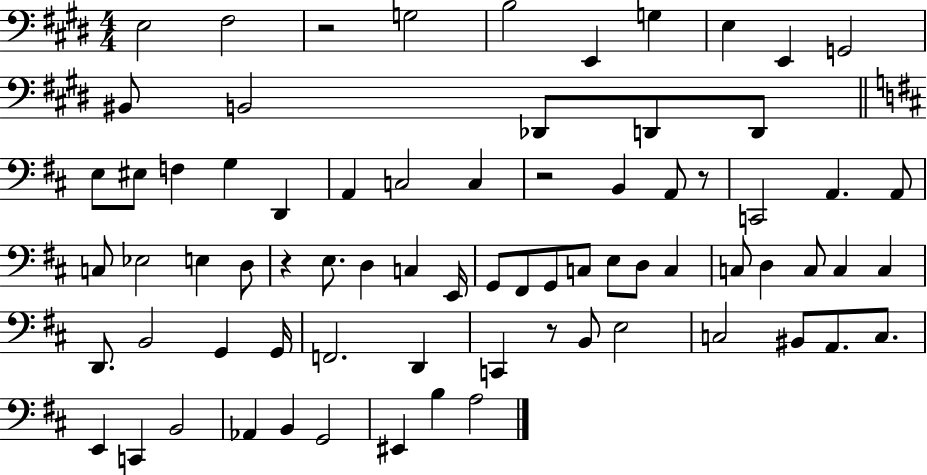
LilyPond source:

{
  \clef bass
  \numericTimeSignature
  \time 4/4
  \key e \major
  e2 fis2 | r2 g2 | b2 e,4 g4 | e4 e,4 g,2 | \break bis,8 b,2 des,8 d,8 d,8 | \bar "||" \break \key b \minor e8 eis8 f4 g4 d,4 | a,4 c2 c4 | r2 b,4 a,8 r8 | c,2 a,4. a,8 | \break c8 ees2 e4 d8 | r4 e8. d4 c4 e,16 | g,8 fis,8 g,8 c8 e8 d8 c4 | c8 d4 c8 c4 c4 | \break d,8. b,2 g,4 g,16 | f,2. d,4 | c,4 r8 b,8 e2 | c2 bis,8 a,8. c8. | \break e,4 c,4 b,2 | aes,4 b,4 g,2 | eis,4 b4 a2 | \bar "|."
}